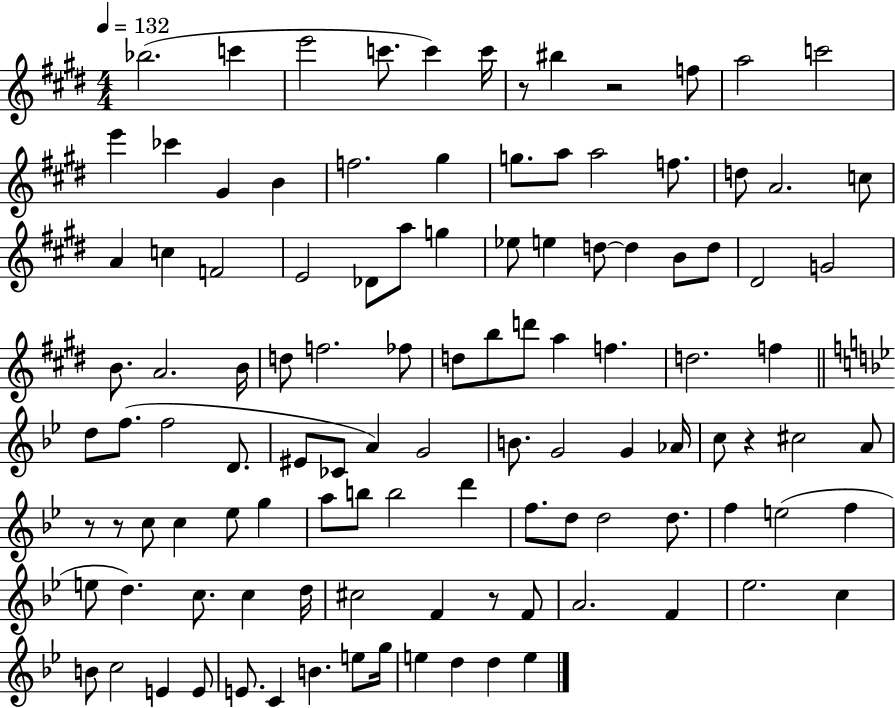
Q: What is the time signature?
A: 4/4